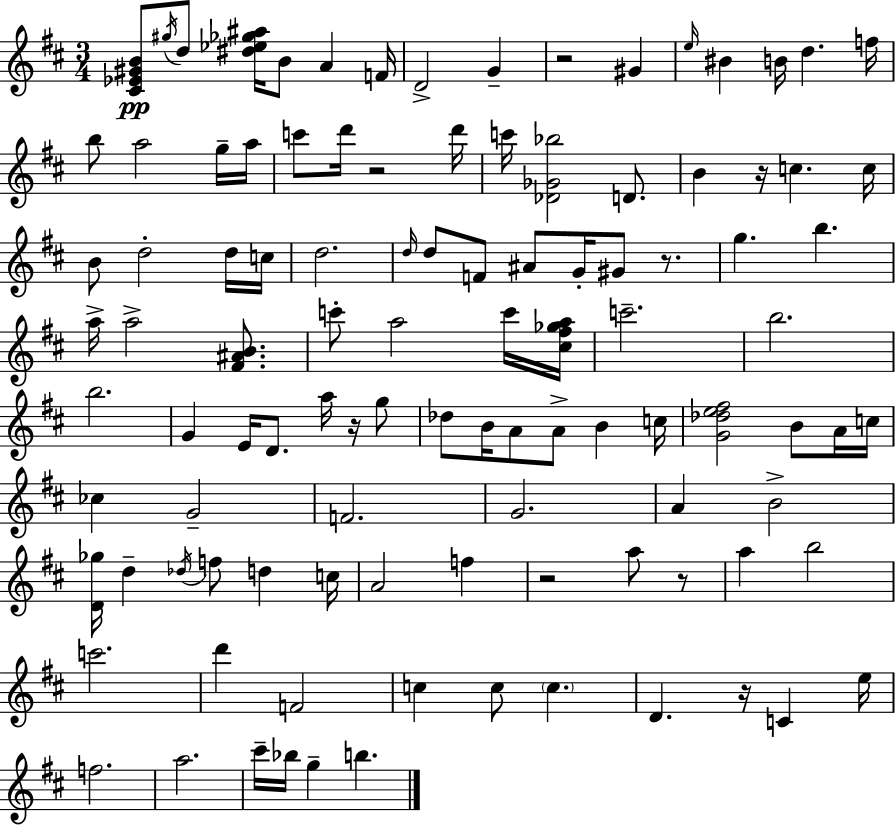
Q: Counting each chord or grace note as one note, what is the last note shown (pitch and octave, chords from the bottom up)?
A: B5